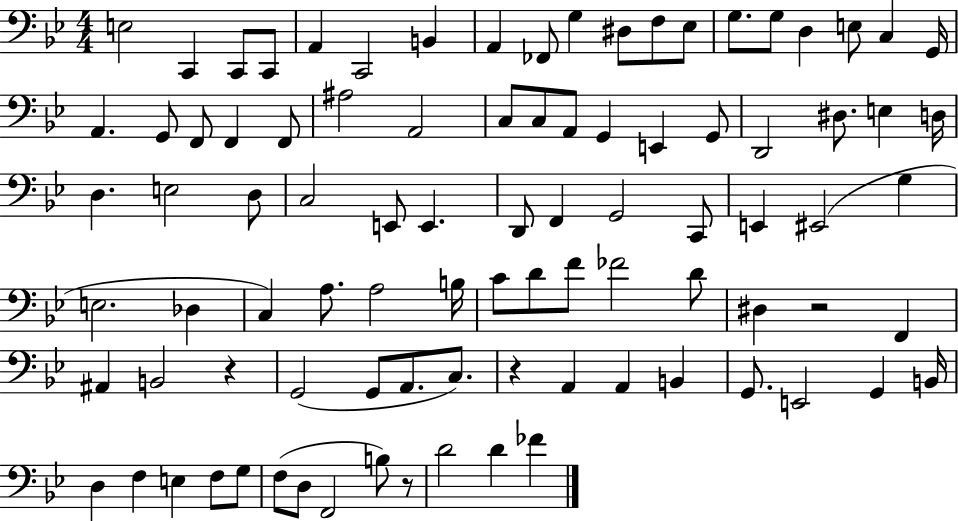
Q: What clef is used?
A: bass